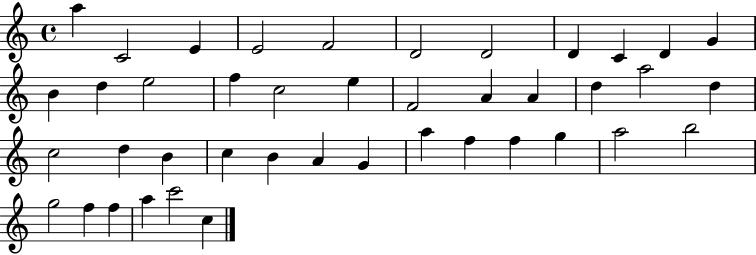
X:1
T:
M:C
L:1/8
K:C
a2 C4 E2 | E4 F4 | D4 D4 | D2 C2 D2 G2 |
B2 d2 e4 | f2 c4 e2 | F4 A2 A2 | d2 a4 d2 |
c4 d2 B2 | c2 B2 A2 G2 | a2 f2 f2 g2 | a4 b4 |
g4 f2 f2 | a2 c'4 c2 |]